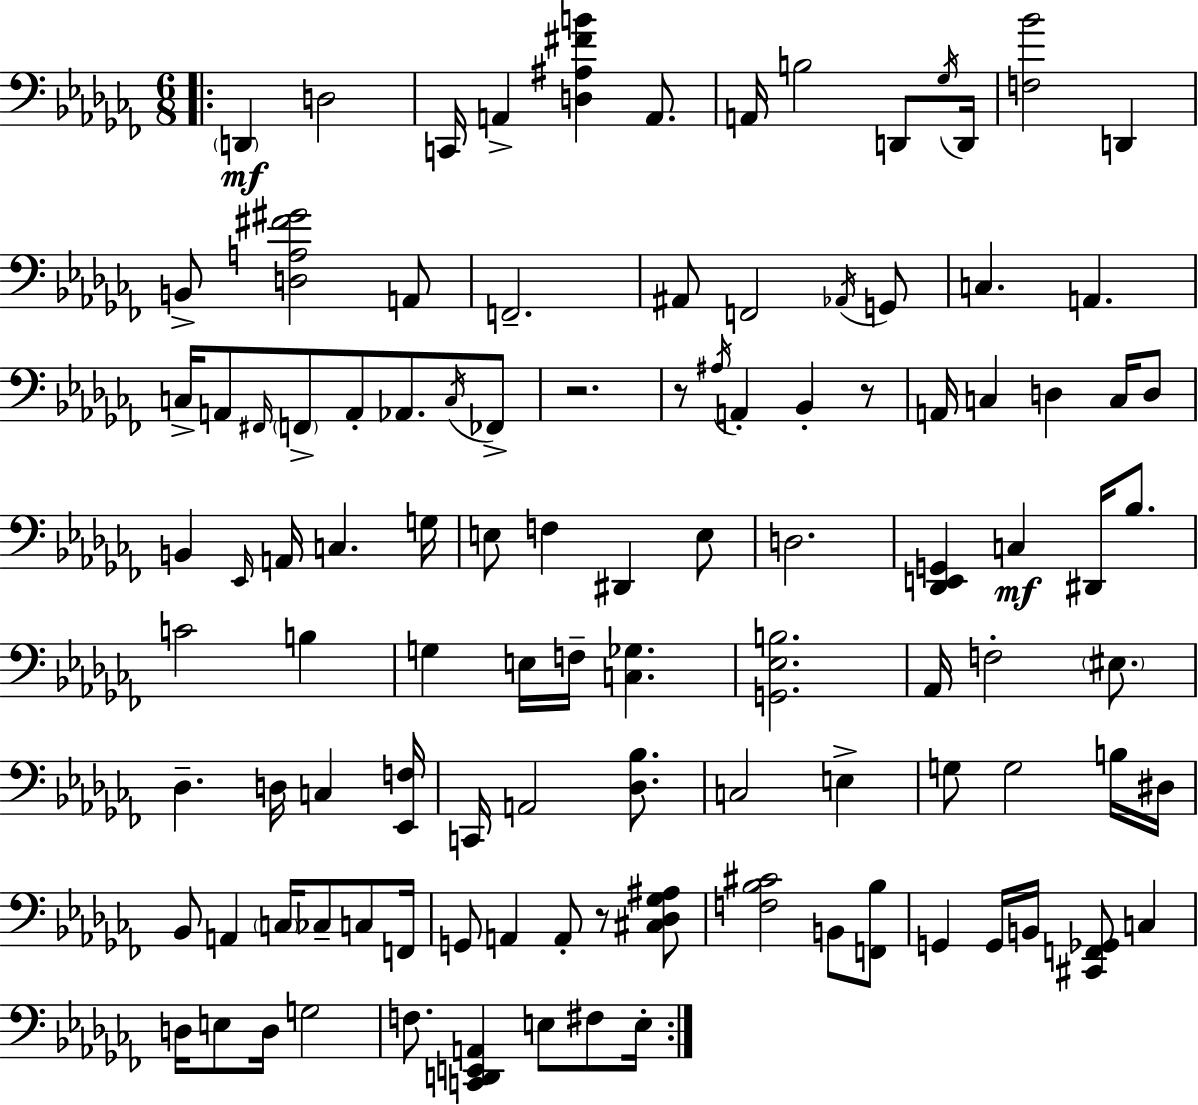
{
  \clef bass
  \numericTimeSignature
  \time 6/8
  \key aes \minor
  \repeat volta 2 { \bar ".|:" \parenthesize d,4\mf d2 | c,16 a,4-> <d ais fis' b'>4 a,8. | a,16 b2 d,8 \acciaccatura { ges16 } d,16 | <f bes'>2 d,4 | \break b,8-> <d a fis' gis'>2 a,8 | f,2.-- | ais,8 f,2 \acciaccatura { aes,16 } g,8 | c4. a,4. | \break c16-> a,8 \grace { fis,16 } \parenthesize f,8-> a,8-. aes,8. \acciaccatura { c16 } fes,8-> | r2. | r8 \acciaccatura { ais16 } a,4-. bes,4-. r8 | a,16 c4 d4 c16 d8 | \break b,4 \grace { ees,16 } a,16 c4. g16 | e8 f4 dis,4 e8 | d2. | <des, e, g,>4 c4\mf dis,16 bes8. | \break c'2 b4 | g4 e16 f16-- <c ges>4. | <g, ees b>2. | aes,16 f2-. \parenthesize eis8. | \break des4.-- d16 c4 <ees, f>16 | c,16 a,2 <des bes>8. | c2 e4-> | g8 g2 b16 dis16 | \break bes,8 a,4 \parenthesize c16 ces8-- c8 f,16 | g,8 a,4 a,8-. r8 <cis des ges ais>8 | <f bes cis'>2 b,8 <f, bes>8 | g,4 g,16 b,16 <cis, f, ges,>8 c4 | \break d16 e8 d16 g2 | f8. <c, d, e, a,>4 e8 fis8 e16-. | }
}